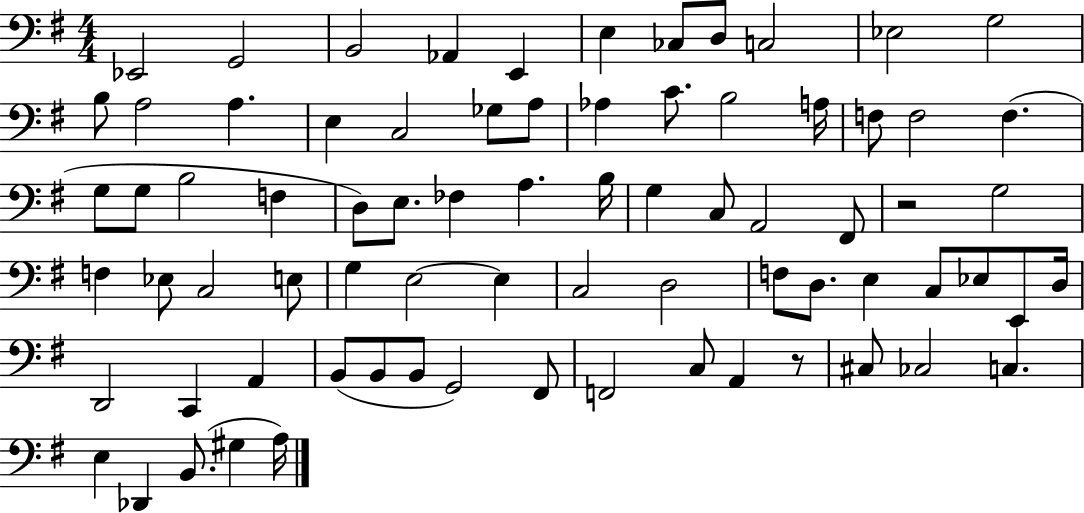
{
  \clef bass
  \numericTimeSignature
  \time 4/4
  \key g \major
  ees,2 g,2 | b,2 aes,4 e,4 | e4 ces8 d8 c2 | ees2 g2 | \break b8 a2 a4. | e4 c2 ges8 a8 | aes4 c'8. b2 a16 | f8 f2 f4.( | \break g8 g8 b2 f4 | d8) e8. fes4 a4. b16 | g4 c8 a,2 fis,8 | r2 g2 | \break f4 ees8 c2 e8 | g4 e2~ e4 | c2 d2 | f8 d8. e4 c8 ees8 e,8 d16 | \break d,2 c,4 a,4 | b,8( b,8 b,8 g,2) fis,8 | f,2 c8 a,4 r8 | cis8 ces2 c4. | \break e4 des,4 b,8.( gis4 a16) | \bar "|."
}